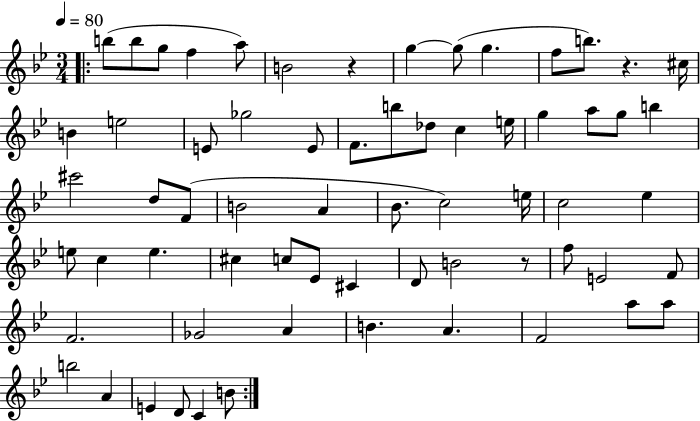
X:1
T:
M:3/4
L:1/8
Q:1/4=80
K:Bb
|: (=b =b g f2 a) | =B4 z2 | g2- (g g3 | f =b3/2) z3 ^c/2 |
=B2 =e4 | =E _g4 =E | F3/2 =b _d c2 =e/2 | g2 a g =b2 |
^c'4 d (F | =B4 A2 | B3/2 c4) =e/2 | c4 e2 |
=e c2 =e3 | ^c2 =c E ^C2 | D =B4 z | f =E4 F |
F6 | _G4 A2 | =B3 A3 | F4 a a |
=b4 A2 | =E2 D C2 =B :|